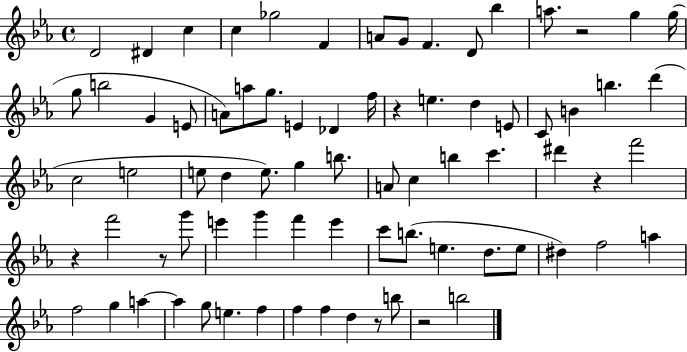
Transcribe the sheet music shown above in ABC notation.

X:1
T:
M:C
L:1/8
K:Eb
D4 ^D2 c2 | c2 _g4 F2 | =A G F3 D b2 | =a3/2 z4 g2 (g/2 |
g =b4 G2 =E | =A) =a g3/2 =E2 _D2 f/2 | z2 =e3 d2 =E | C =B2 =b3 (d'2 |
c4 =e4 | =e d2 =e3/2) g2 =b3/2 | =A c2 =b2 c'3 | ^d'2 z2 f'4 |
z2 f'4 z g' | =e'2 g'2 f'2 =e'2 | c' (=b3/2 =e3 d3/2 =e | ^d2) f4 =a2 |
f4 g2 =a2- | =a2 g =e3 f2 | f2 f2 d2 z =b | z4 =b4 |]